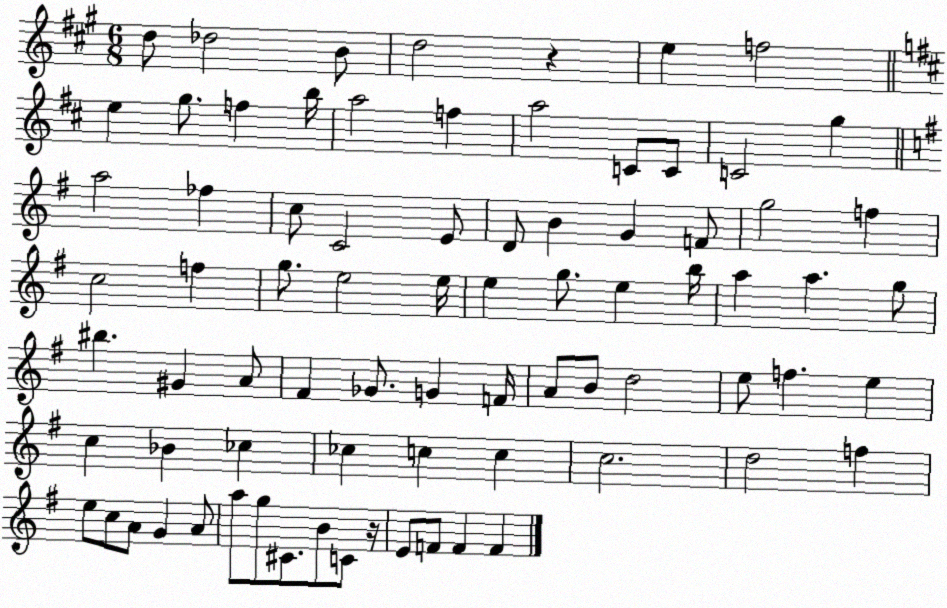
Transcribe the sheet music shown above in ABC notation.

X:1
T:
M:6/8
L:1/8
K:A
d _d4 B | d4 z2 | e2 =f4 ||
K:D
e2 g3/2 =f2 b/2 | a4 =f2 | a4 =C =C | =C4 g2 ||
K:Em
a4 _f2 | c C4 E | D B2 G2 =F | g4 =f2 |
c4 =f2 | g3/2 e4 e/2 | e2 g3/2 e2 b/2 | a2 a3 g |
^b3 ^G2 A | F2 _G3/2 =G2 =F/2 | A B d4 | e =f3 e2 |
c2 _B2 _c2 | _c2 =c2 =c2 | c6 | d4 =f2 |
e c A G2 A | a g ^C3/2 B =C z/2 | E =F =F2 =F2 |]